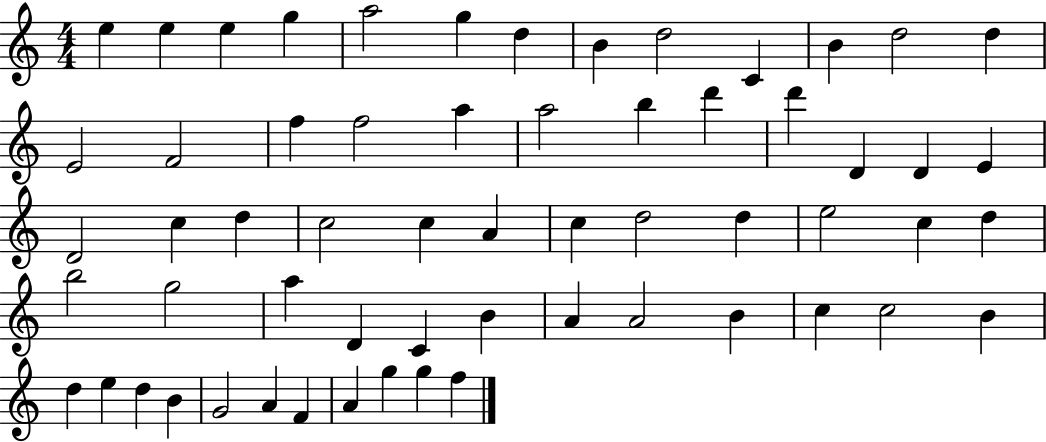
E5/q E5/q E5/q G5/q A5/h G5/q D5/q B4/q D5/h C4/q B4/q D5/h D5/q E4/h F4/h F5/q F5/h A5/q A5/h B5/q D6/q D6/q D4/q D4/q E4/q D4/h C5/q D5/q C5/h C5/q A4/q C5/q D5/h D5/q E5/h C5/q D5/q B5/h G5/h A5/q D4/q C4/q B4/q A4/q A4/h B4/q C5/q C5/h B4/q D5/q E5/q D5/q B4/q G4/h A4/q F4/q A4/q G5/q G5/q F5/q